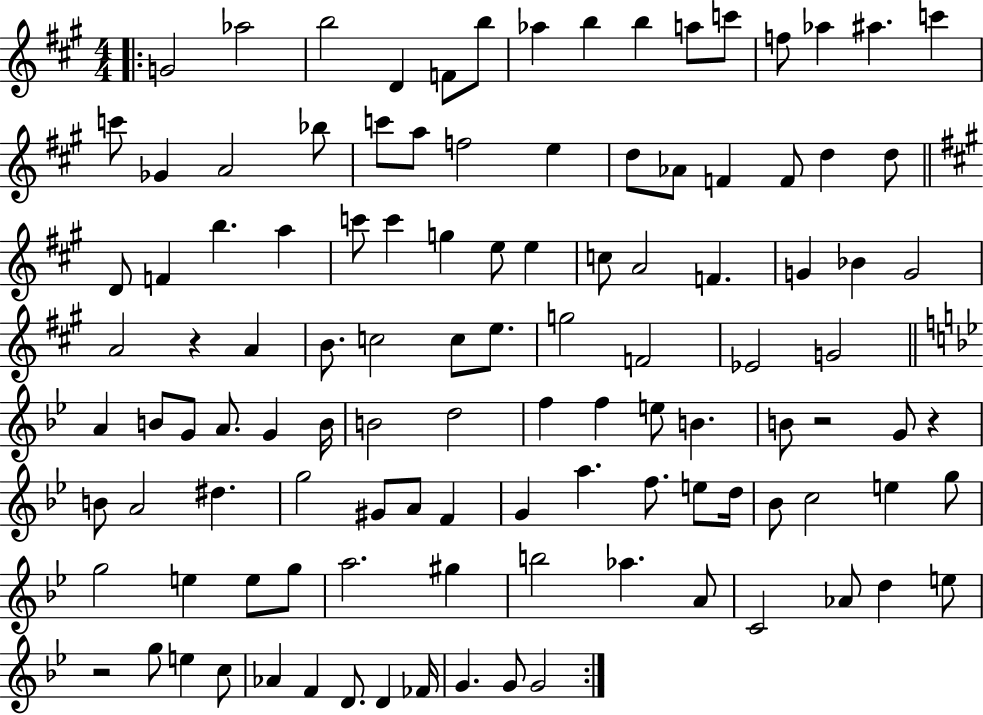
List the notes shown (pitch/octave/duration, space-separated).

G4/h Ab5/h B5/h D4/q F4/e B5/e Ab5/q B5/q B5/q A5/e C6/e F5/e Ab5/q A#5/q. C6/q C6/e Gb4/q A4/h Bb5/e C6/e A5/e F5/h E5/q D5/e Ab4/e F4/q F4/e D5/q D5/e D4/e F4/q B5/q. A5/q C6/e C6/q G5/q E5/e E5/q C5/e A4/h F4/q. G4/q Bb4/q G4/h A4/h R/q A4/q B4/e. C5/h C5/e E5/e. G5/h F4/h Eb4/h G4/h A4/q B4/e G4/e A4/e. G4/q B4/s B4/h D5/h F5/q F5/q E5/e B4/q. B4/e R/h G4/e R/q B4/e A4/h D#5/q. G5/h G#4/e A4/e F4/q G4/q A5/q. F5/e. E5/e D5/s Bb4/e C5/h E5/q G5/e G5/h E5/q E5/e G5/e A5/h. G#5/q B5/h Ab5/q. A4/e C4/h Ab4/e D5/q E5/e R/h G5/e E5/q C5/e Ab4/q F4/q D4/e. D4/q Fb4/s G4/q. G4/e G4/h